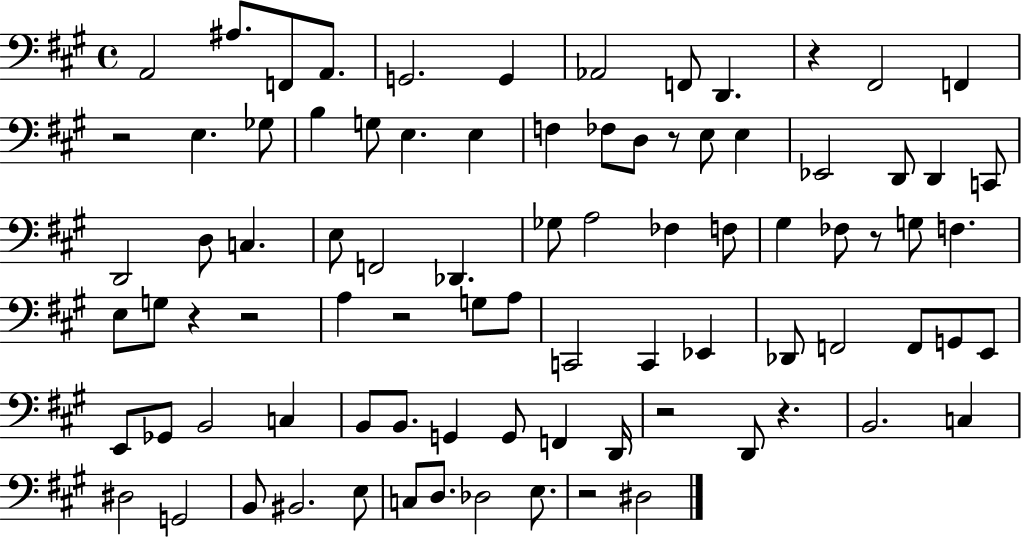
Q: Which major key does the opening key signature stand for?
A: A major